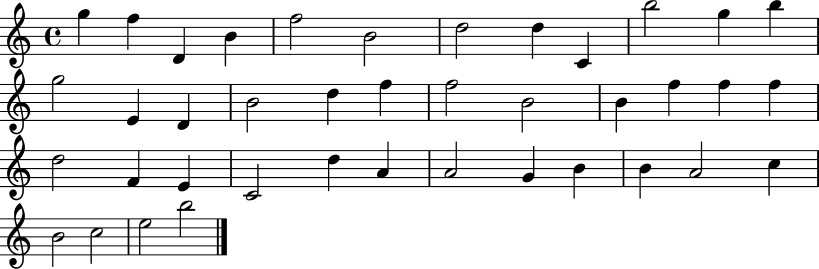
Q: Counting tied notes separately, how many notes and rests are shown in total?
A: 40